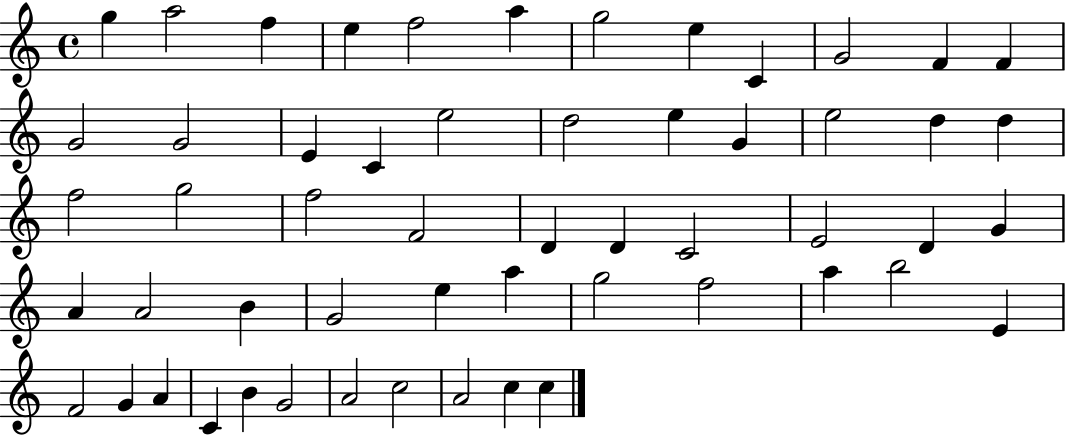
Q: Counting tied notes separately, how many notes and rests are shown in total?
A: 55